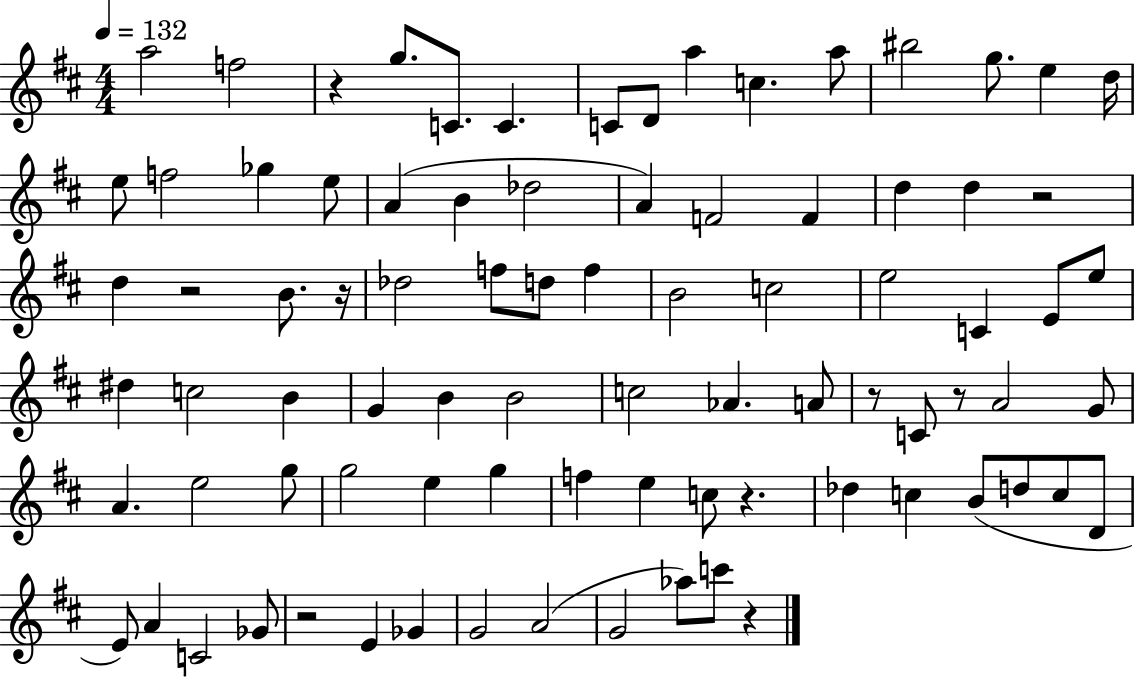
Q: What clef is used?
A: treble